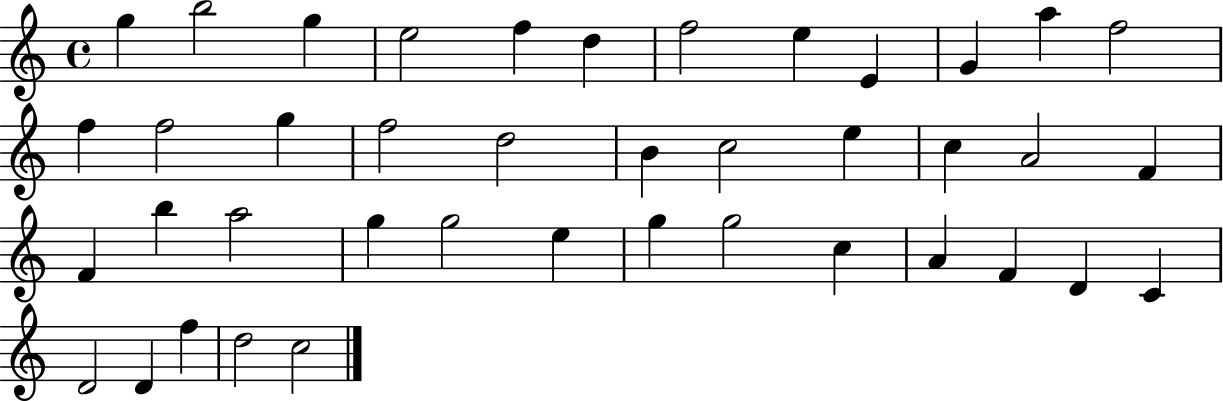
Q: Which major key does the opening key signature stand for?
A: C major